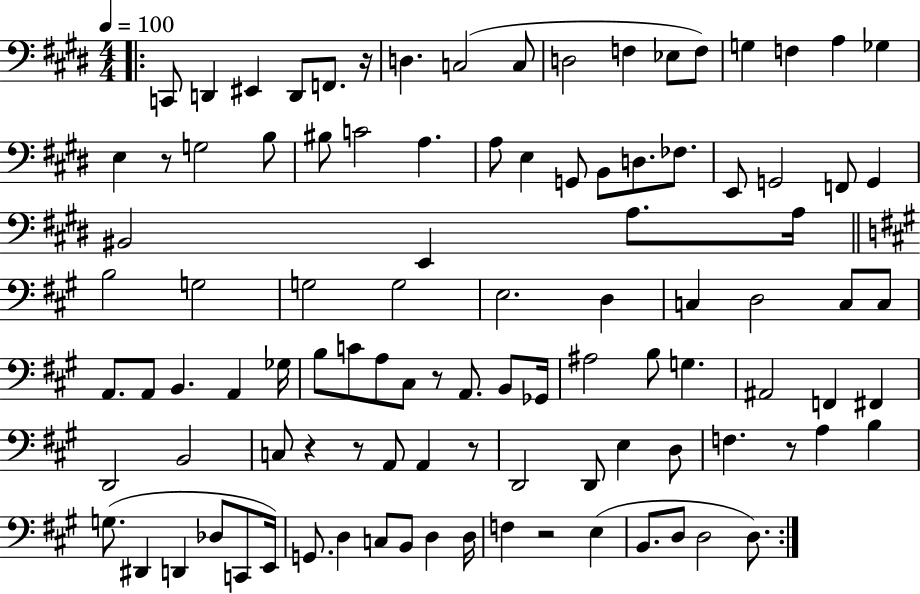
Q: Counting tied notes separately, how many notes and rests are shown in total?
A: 102